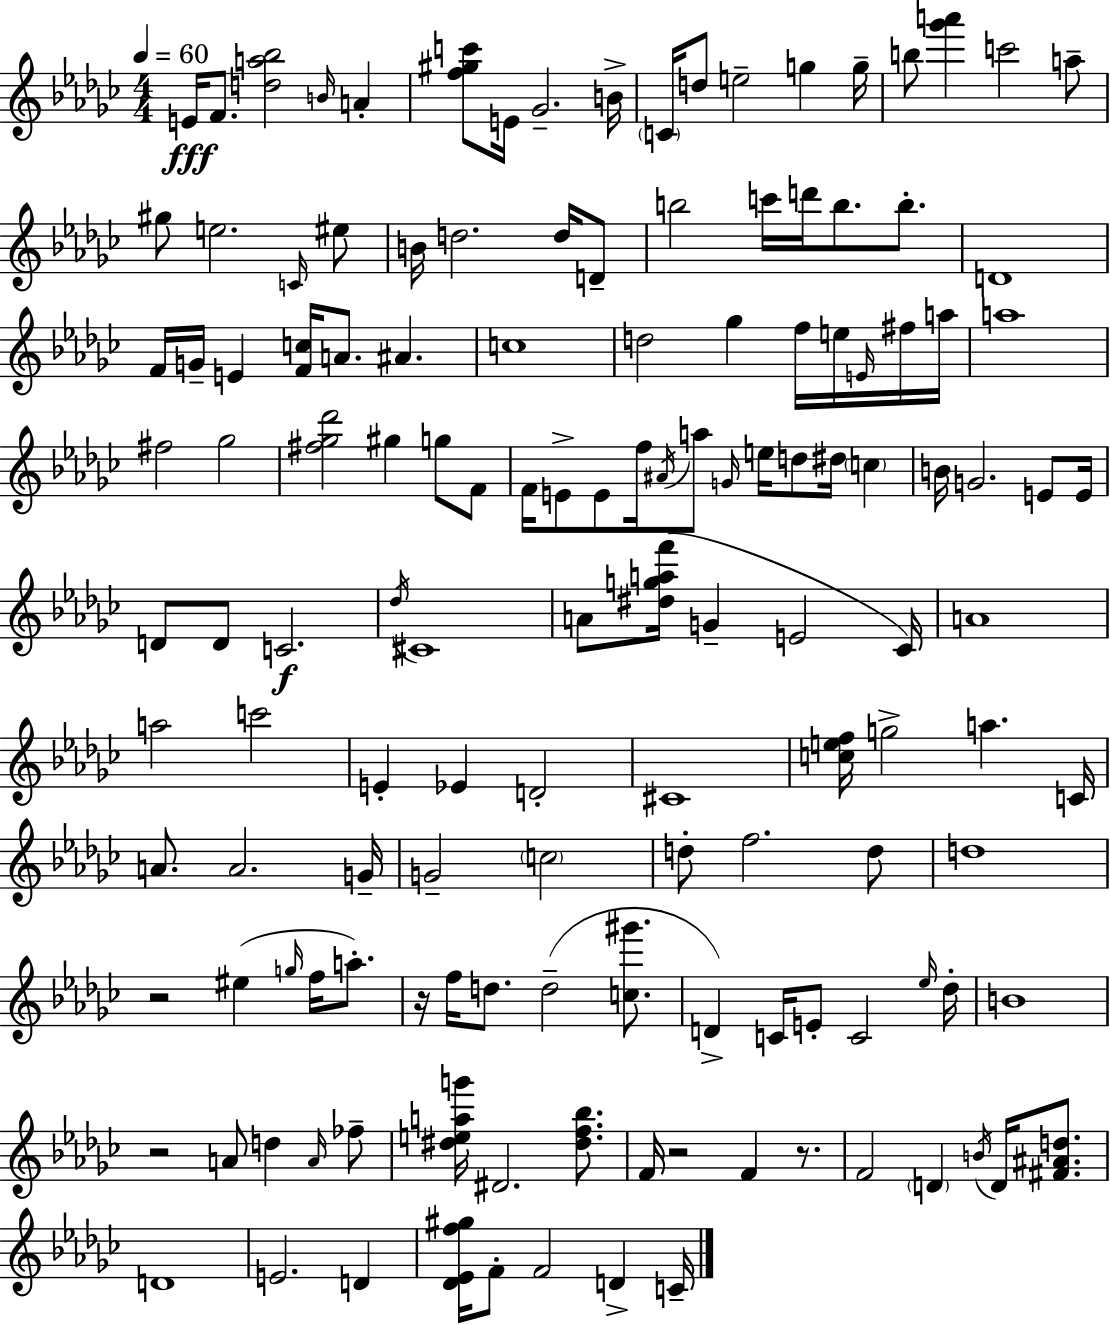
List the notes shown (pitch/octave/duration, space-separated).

E4/s F4/e. [D5,A5,Bb5]/h {B4/s} A4/q [F5,G#5,C6]/e E4/s Gb4/h. B4/s C4/s D5/e E5/h G5/q G5/s B5/e [Gb6,A6]/q C6/h A5/e G#5/e E5/h. {C4/s} E#5/e B4/s D5/h. D5/s D4/e B5/h C6/s D6/s B5/e. B5/e. D4/w F4/s G4/s E4/q [F4,C5]/s A4/e. A#4/q. C5/w D5/h Gb5/q F5/s E5/s {E4/s} F#5/s A5/s A5/w F#5/h Gb5/h [F#5,Gb5,Db6]/h G#5/q G5/e F4/e F4/s E4/e E4/e F5/s {A#4/s} A5/e {G4/s} E5/s D5/e D#5/s C5/q B4/s G4/h. E4/e E4/s D4/e D4/e C4/h. {Db5/s} C#4/w A4/e [D#5,G5,A5,F6]/s G4/q E4/h Cb4/s A4/w A5/h C6/h E4/q Eb4/q D4/h C#4/w [C5,E5,F5]/s G5/h A5/q. C4/s A4/e. A4/h. G4/s G4/h C5/h D5/e F5/h. D5/e D5/w R/h E#5/q {G5/s} F5/s A5/e. R/s F5/s D5/e. D5/h [C5,G#6]/e. D4/q C4/s E4/e C4/h {Eb5/s} Db5/s B4/w R/h A4/e D5/q {A4/s} Fb5/e [D#5,E5,A5,G6]/s D#4/h. [D#5,F5,Bb5]/e. F4/s R/h F4/q R/e. F4/h D4/q {B4/s} D4/s [F#4,A#4,D5]/e. D4/w E4/h. D4/q [Db4,Eb4,F5,G#5]/s F4/e F4/h D4/q C4/s